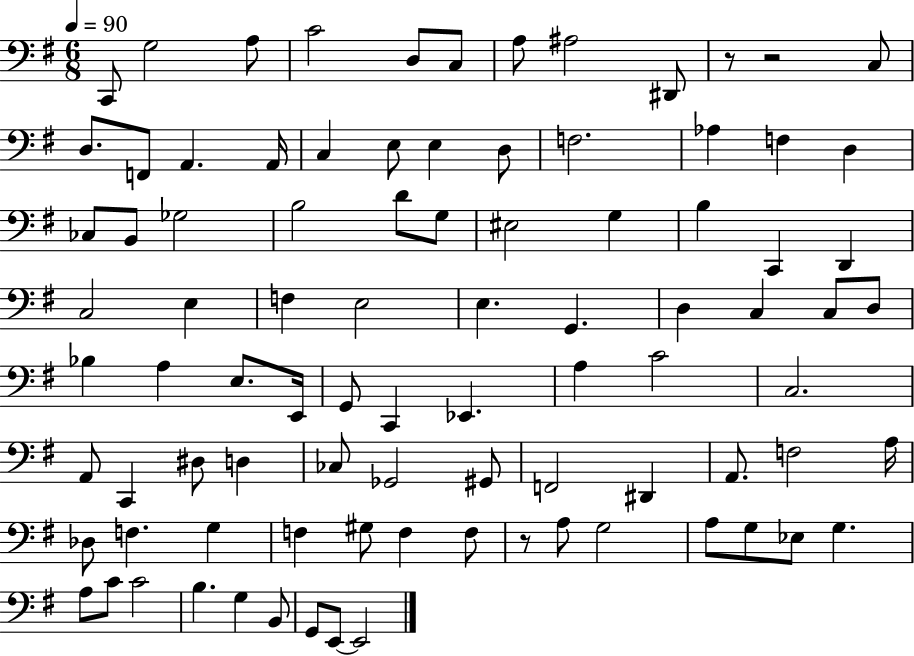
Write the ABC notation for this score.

X:1
T:
M:6/8
L:1/8
Q:1/4=90
K:G clef=bass
C,, G,4 A, | C4 D, C, | A, ^A,4 ^D,, | z z4 C, |
D,3/2 =F,, A,,3 A,,/2 | C,2 E, E,2 D, | =F,6 | _A,2 =F,2 D,2 |
_C, B,, _G,4 | B,4 D G, | ^E,4 G,2 | B,2 C,,2 D,,2 |
C,4 E,2 | =F,2 E,4 | E,3 G,,3 | D,2 C,2 C, D, |
_B,2 A,2 E,3/2 E,,/2 | G,, C,,2 _E,,3 | A,2 C4 | C,6 |
A,, C,,2 ^D, =D,2 | _C, _G,,4 ^G,, | =F,,4 ^D,,2 | A,,3/2 =F,4 A,/2 |
_D, =F,3 G,2 | =F,2 ^G, =F,2 =F, | z A, G,4 | A, G, _E, G,3 |
A, C C4 | B,3 G,2 B,, | G,, E,,- E,,4 |]